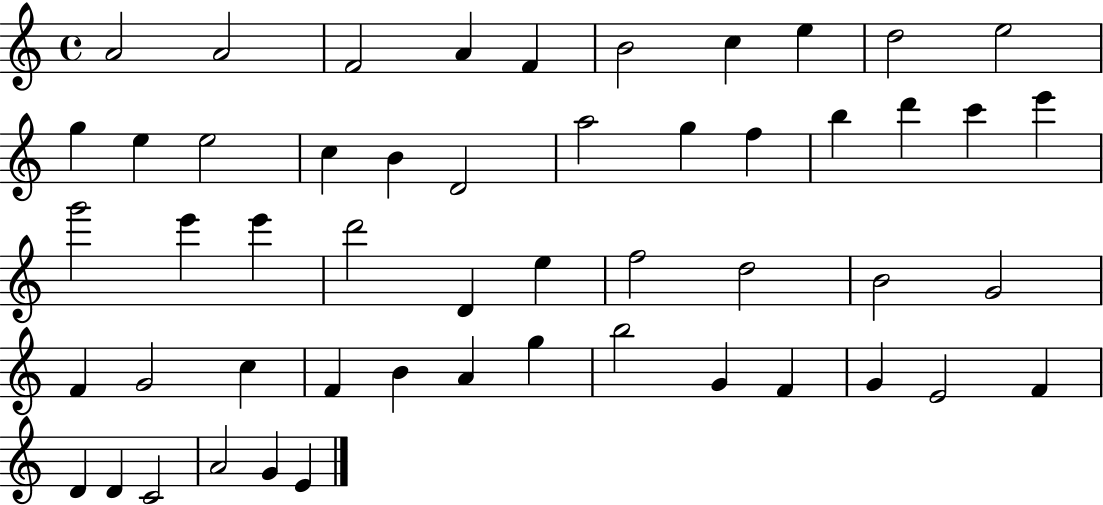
A4/h A4/h F4/h A4/q F4/q B4/h C5/q E5/q D5/h E5/h G5/q E5/q E5/h C5/q B4/q D4/h A5/h G5/q F5/q B5/q D6/q C6/q E6/q G6/h E6/q E6/q D6/h D4/q E5/q F5/h D5/h B4/h G4/h F4/q G4/h C5/q F4/q B4/q A4/q G5/q B5/h G4/q F4/q G4/q E4/h F4/q D4/q D4/q C4/h A4/h G4/q E4/q